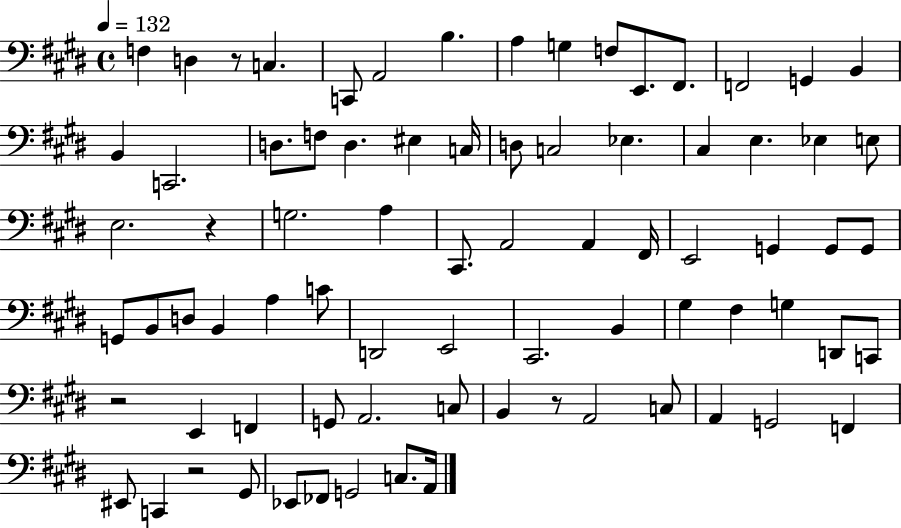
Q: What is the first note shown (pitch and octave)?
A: F3